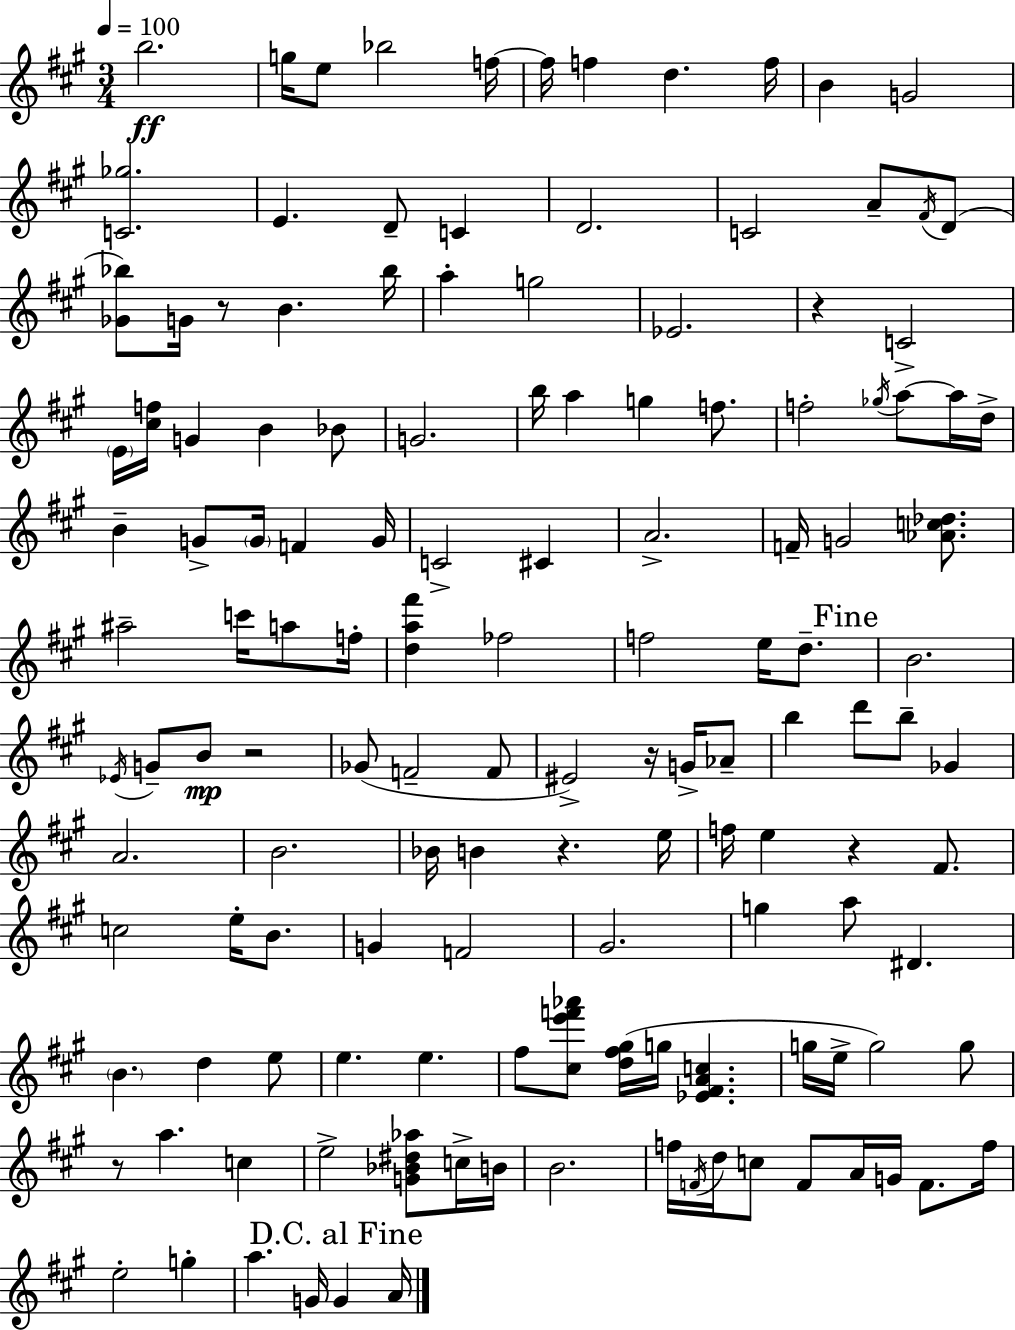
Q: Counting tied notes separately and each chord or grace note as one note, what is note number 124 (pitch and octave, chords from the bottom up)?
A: F5